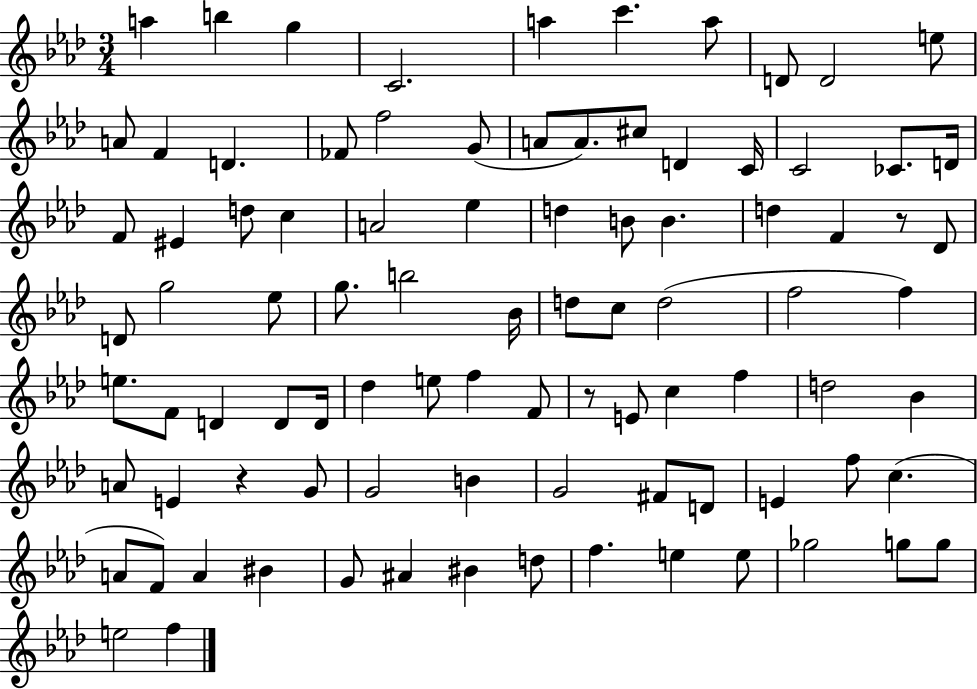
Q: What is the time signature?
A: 3/4